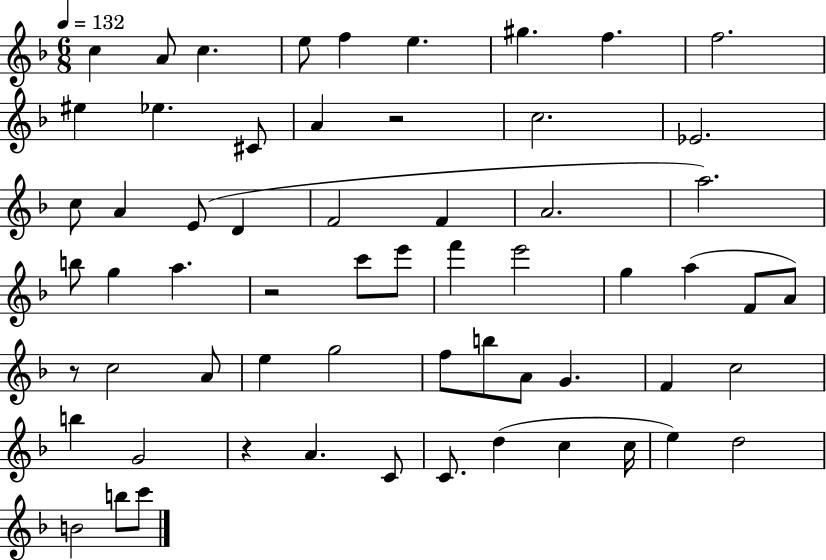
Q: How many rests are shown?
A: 4